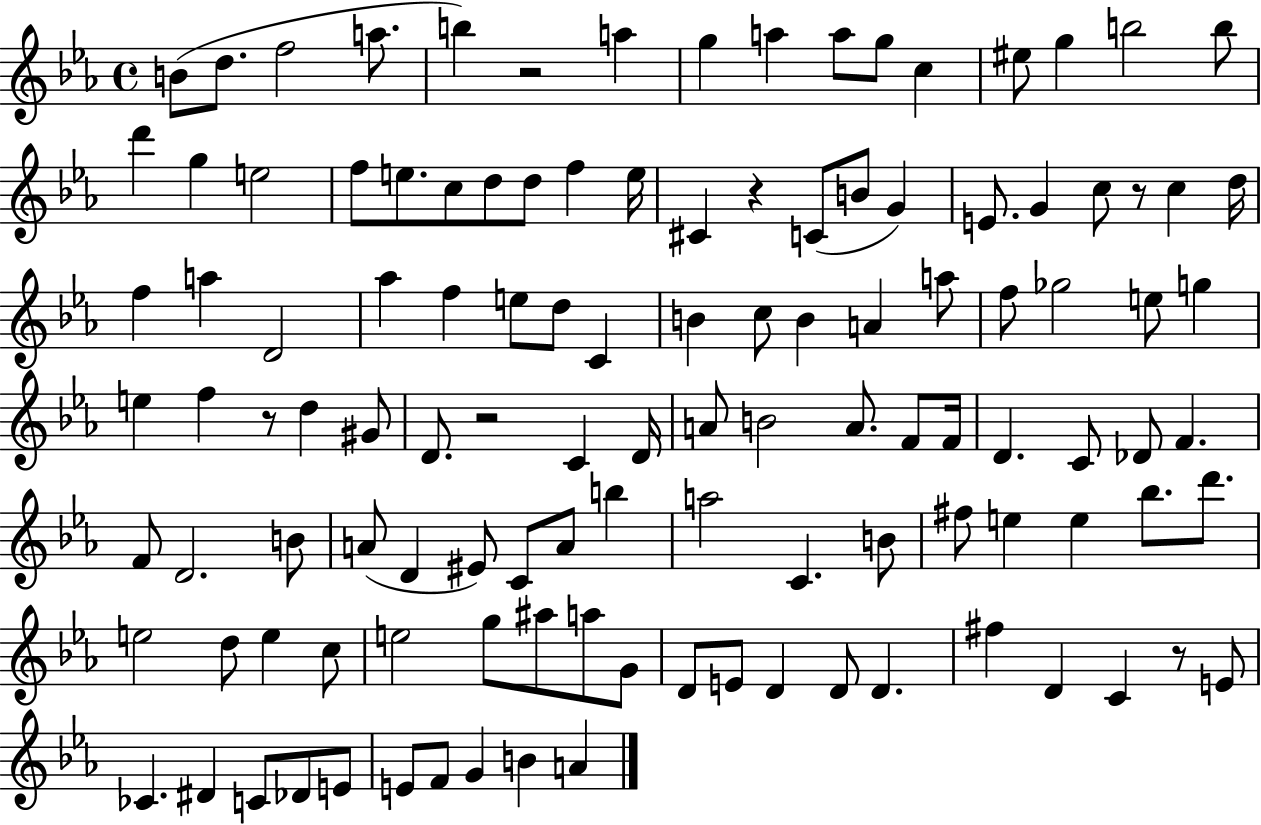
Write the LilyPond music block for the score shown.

{
  \clef treble
  \time 4/4
  \defaultTimeSignature
  \key ees \major
  b'8( d''8. f''2 a''8. | b''4) r2 a''4 | g''4 a''4 a''8 g''8 c''4 | eis''8 g''4 b''2 b''8 | \break d'''4 g''4 e''2 | f''8 e''8. c''8 d''8 d''8 f''4 e''16 | cis'4 r4 c'8( b'8 g'4) | e'8. g'4 c''8 r8 c''4 d''16 | \break f''4 a''4 d'2 | aes''4 f''4 e''8 d''8 c'4 | b'4 c''8 b'4 a'4 a''8 | f''8 ges''2 e''8 g''4 | \break e''4 f''4 r8 d''4 gis'8 | d'8. r2 c'4 d'16 | a'8 b'2 a'8. f'8 f'16 | d'4. c'8 des'8 f'4. | \break f'8 d'2. b'8 | a'8( d'4 eis'8) c'8 a'8 b''4 | a''2 c'4. b'8 | fis''8 e''4 e''4 bes''8. d'''8. | \break e''2 d''8 e''4 c''8 | e''2 g''8 ais''8 a''8 g'8 | d'8 e'8 d'4 d'8 d'4. | fis''4 d'4 c'4 r8 e'8 | \break ces'4. dis'4 c'8 des'8 e'8 | e'8 f'8 g'4 b'4 a'4 | \bar "|."
}